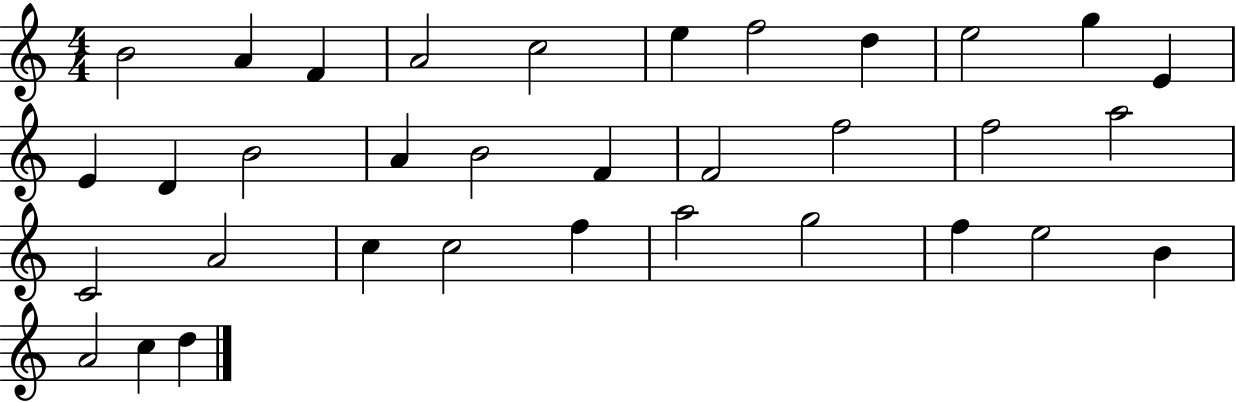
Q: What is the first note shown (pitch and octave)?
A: B4